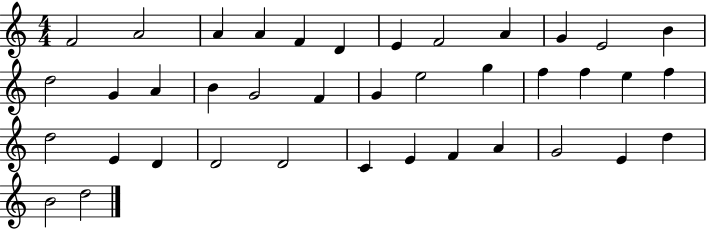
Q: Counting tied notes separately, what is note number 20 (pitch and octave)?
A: E5